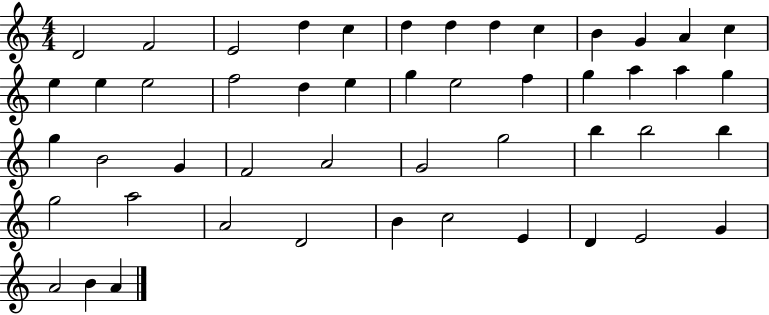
D4/h F4/h E4/h D5/q C5/q D5/q D5/q D5/q C5/q B4/q G4/q A4/q C5/q E5/q E5/q E5/h F5/h D5/q E5/q G5/q E5/h F5/q G5/q A5/q A5/q G5/q G5/q B4/h G4/q F4/h A4/h G4/h G5/h B5/q B5/h B5/q G5/h A5/h A4/h D4/h B4/q C5/h E4/q D4/q E4/h G4/q A4/h B4/q A4/q